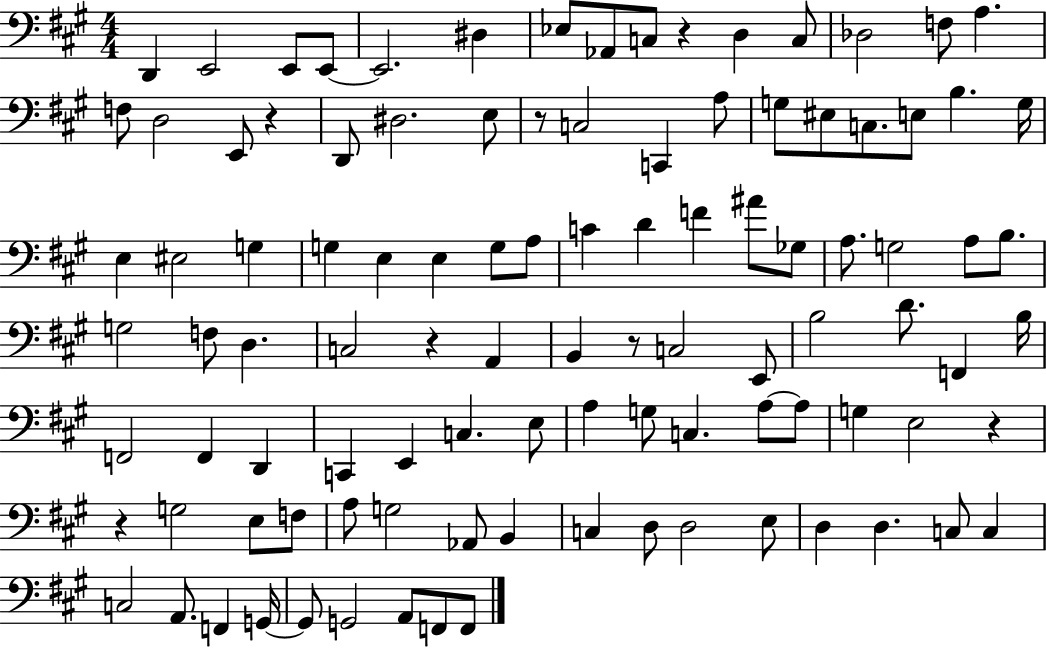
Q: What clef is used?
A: bass